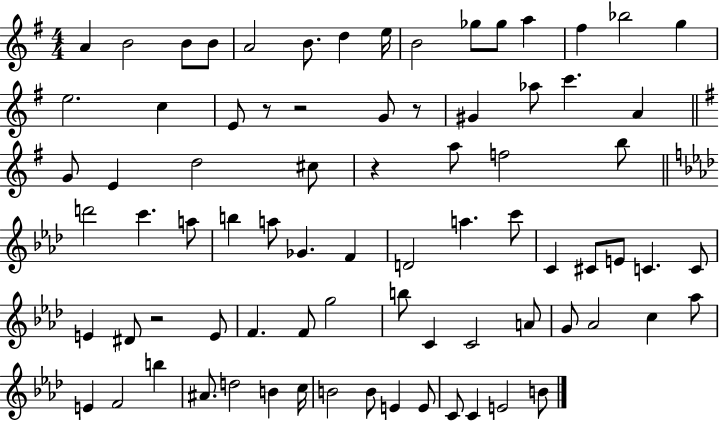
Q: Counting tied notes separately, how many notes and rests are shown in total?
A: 79